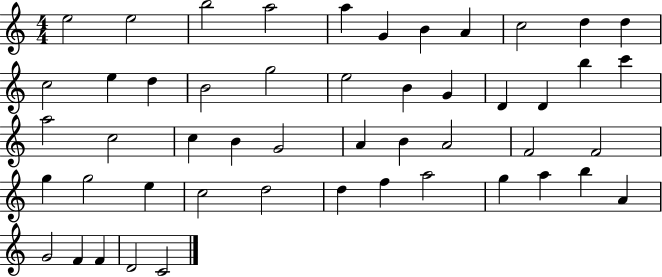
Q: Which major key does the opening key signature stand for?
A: C major